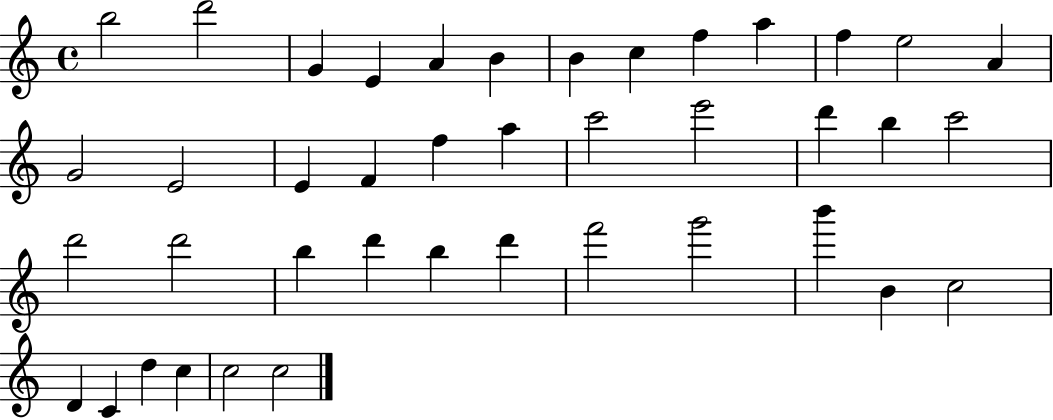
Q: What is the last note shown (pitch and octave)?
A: C5